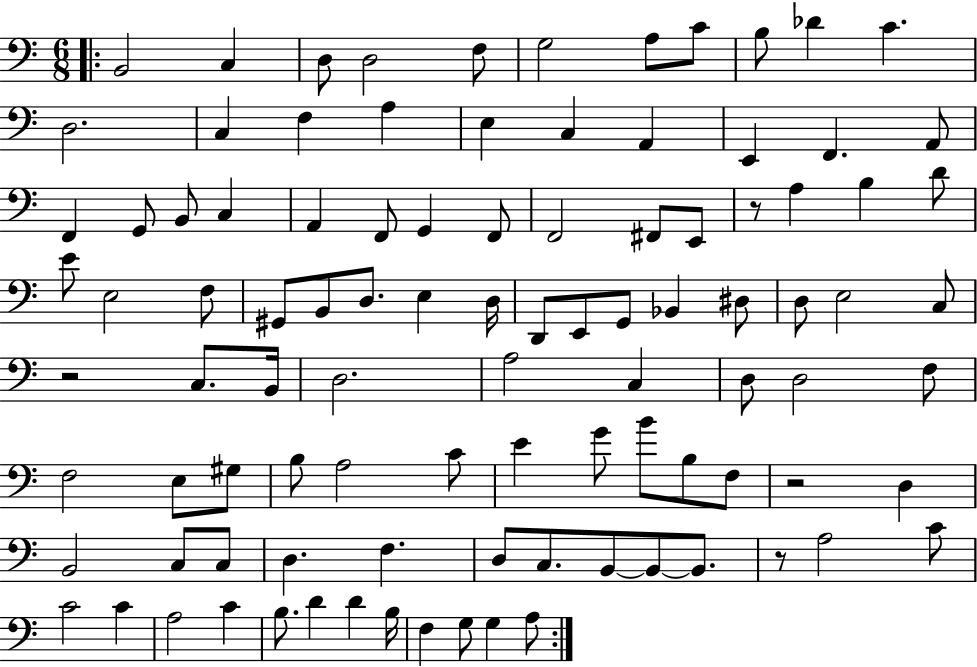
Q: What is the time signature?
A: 6/8